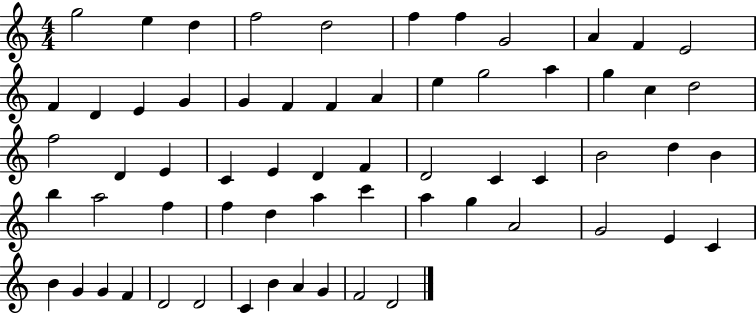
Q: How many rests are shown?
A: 0